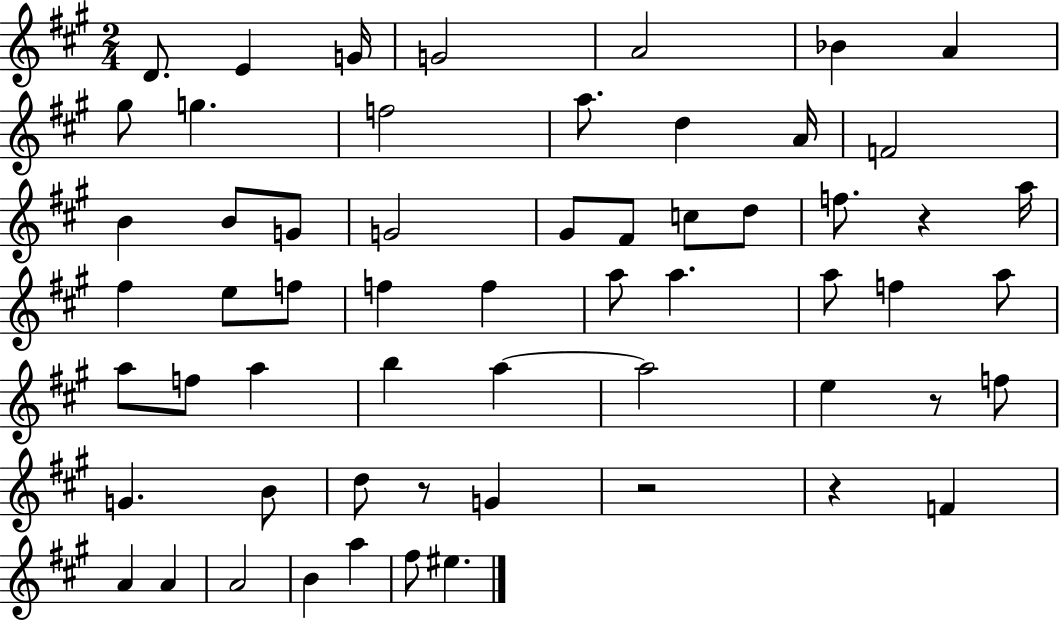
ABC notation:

X:1
T:
M:2/4
L:1/8
K:A
D3/2 E2 =G/2 | =G4 | A4 | _B2 A2 |
g =g3 | =f4 | a3/2 d2 A/2 | =F4 |
B2 B =G | =G4 | G F =c d | =f3/2 z2 a/2 |
f2 e =f | =f2 =f2 | a a3 | a =f2 a |
a =f a2 | b2 a2- | a4 | e2 z =f |
=G3 B | d z =G2 | z4 | z2 =F2 |
A2 A2 | A4 | B2 a2 | f ^e3 |]